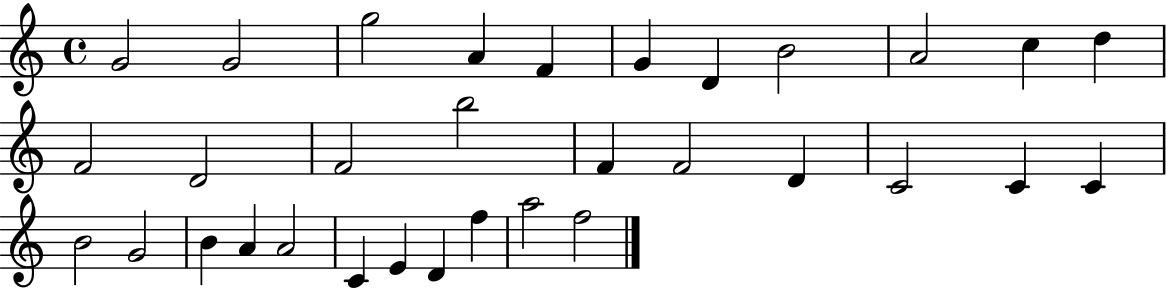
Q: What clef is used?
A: treble